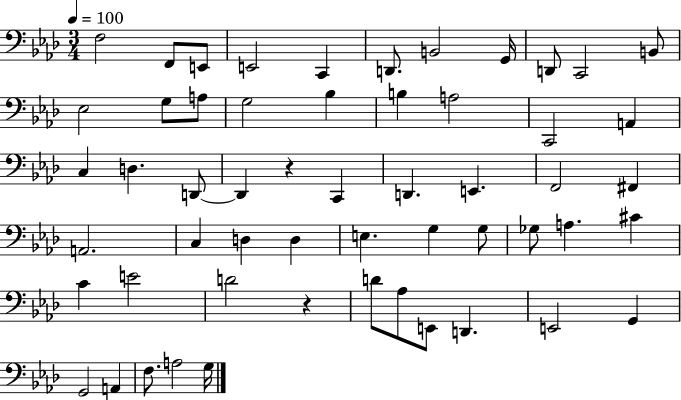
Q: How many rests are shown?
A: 2